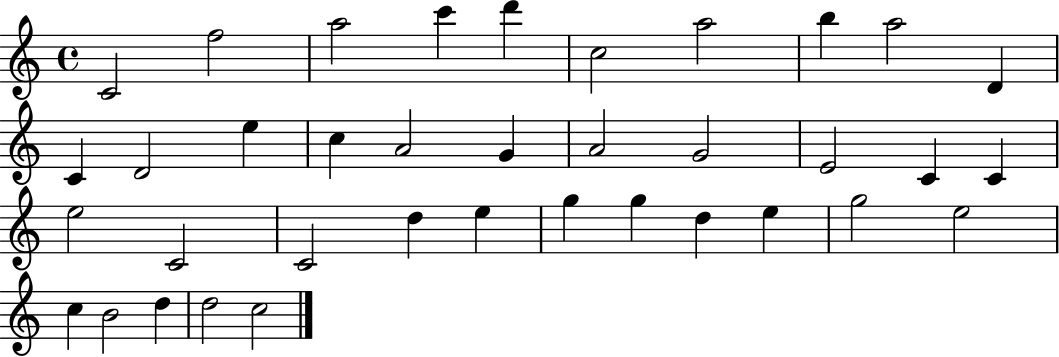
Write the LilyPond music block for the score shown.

{
  \clef treble
  \time 4/4
  \defaultTimeSignature
  \key c \major
  c'2 f''2 | a''2 c'''4 d'''4 | c''2 a''2 | b''4 a''2 d'4 | \break c'4 d'2 e''4 | c''4 a'2 g'4 | a'2 g'2 | e'2 c'4 c'4 | \break e''2 c'2 | c'2 d''4 e''4 | g''4 g''4 d''4 e''4 | g''2 e''2 | \break c''4 b'2 d''4 | d''2 c''2 | \bar "|."
}